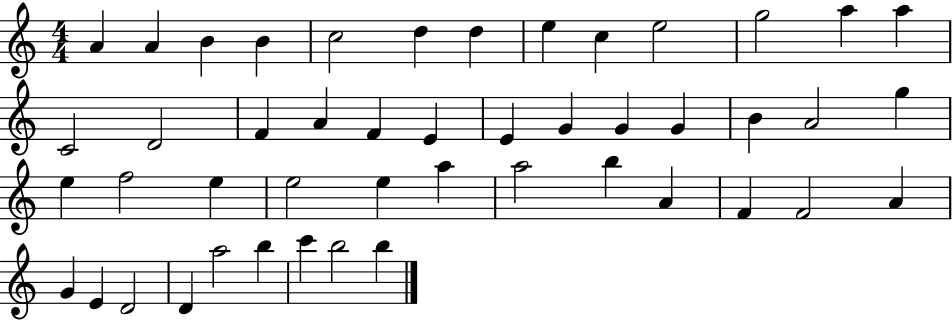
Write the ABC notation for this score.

X:1
T:
M:4/4
L:1/8
K:C
A2 A2 B2 B2 | c4 d2 d2 | e2 c2 e4 | g4 a2 a2 |
C4 D4 | F2 A2 F2 E2 | E2 G2 G2 G2 | B2 A4 g2 |
e2 f4 e2 | e4 e2 a2 | a4 b2 A2 | F2 F4 A2 |
G2 E2 D4 | D2 a4 b2 | c'2 b4 b2 |]